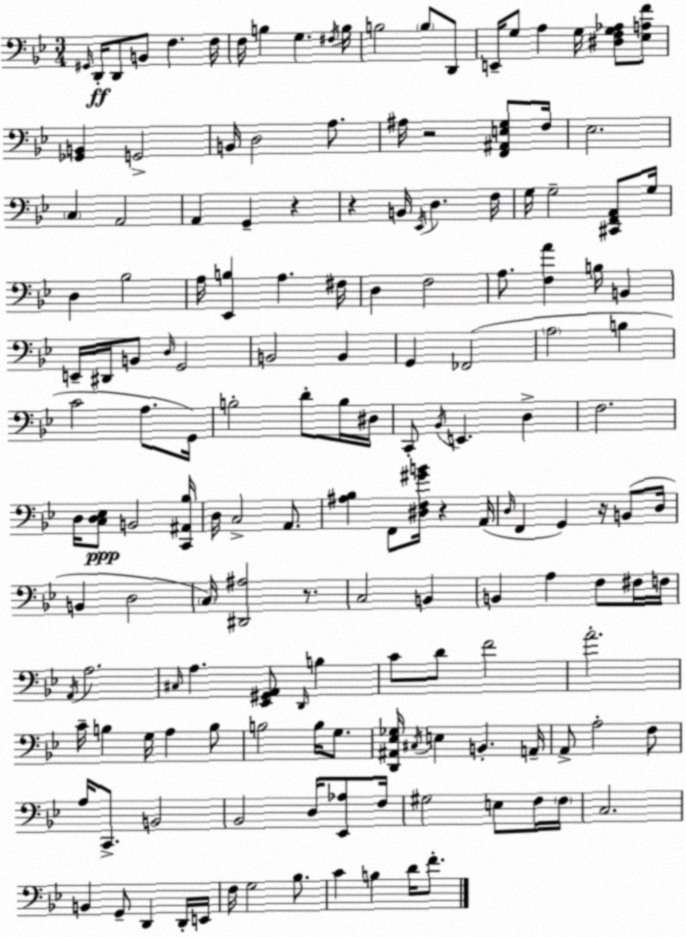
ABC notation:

X:1
T:
M:3/4
L:1/8
K:Gm clef=bass
{^G,,/2} !ff!.D,,/2 D,, =B,, F,3 F,/2 | F,/2 =B,2 G,3 {/^F,/2} =B,/2 | =B,4 =B, D,, | !tenuto!=E,,/2 G, A,2 G,/2 [^D,F,G,_A,] [_E,=A,F] |
[_G,,=B,,]2 !accent!=G,,4 | =B,,/2 D,4 A,3/2 | ^A,/2 z4 [F,,^A,,=E,G,] F,/2 | E,6 |
C,2 A,,4 | A,,2 !tenuto!G,,2 z2 | z2 =B,,/2 {/E,,/2} D,3 F,/2 | G,/2 !tenuto!G,4 [^C,,F,,A,,] G,/2 |
D,2 B,4 | A,/2 [E,,=B,]2 A,3 ^F,/2 | D,2 F,4 | A,3/2 [F,A]2 =B,/2 =B,,2 |
!tenuto!=E,,/2 ^D,,/2 =B,, {=D,/2} G,,4 | =B,,4 =B,,2 | G,,2 (_F,,4 | A,4 =B,2 |
C4 A,3/2 G,,/2) | .=B,4 .D =B,/2 ^D,/2 | .C,, {/B,,/2} =E,,3 !accent!D,2 | F,6 |
D,/2 !ppp![C,D,E,] =B,,4 [C,,^A,,_B,]/2 | D,/2 !accent!C,4 A,,3/2 | [^A,B,]2 F,, [^D,F,^G=B]/2 z2 (=A,,/2 | {D,/2} F,,2 G,,2) z/2 (=B,, D,/2 |
=B,,2 D,4 | C,/2) [^D,,^A,]4 z3/2 | C,4 =B,,2 | =B,,2 A,2 F, ^F,/2 =F,/2 |
{/A,,/2} A,6 | {^C,/2} A,3 [E,,^G,,A,,] {D,,/2} =B,2 | C D F4 | .A6 |
!tenuto!C/2 =B,2 G,/2 A,2 =B, | =B,4 =B,/2 G,3/2 | [D,,^A,,E,_G,]/2 {/^C,/2} =E,2 .=B,,3 !tenuto!=A,,/2 | !accent!A,, .A,4 F, |
A,/2 !accent!C,,3/2 =B,,4 | B,,4 D,/2 [E,,_A,] F,/2 | ^G,4 =E, F,/2 F,/2 | C,6 |
=B,,2 !tenuto!G,, D,,2 .D,,/2 =E,,/2 | F,/2 G,4 B,3/2 | C2 =B,2 D/2 .F3/2 |]